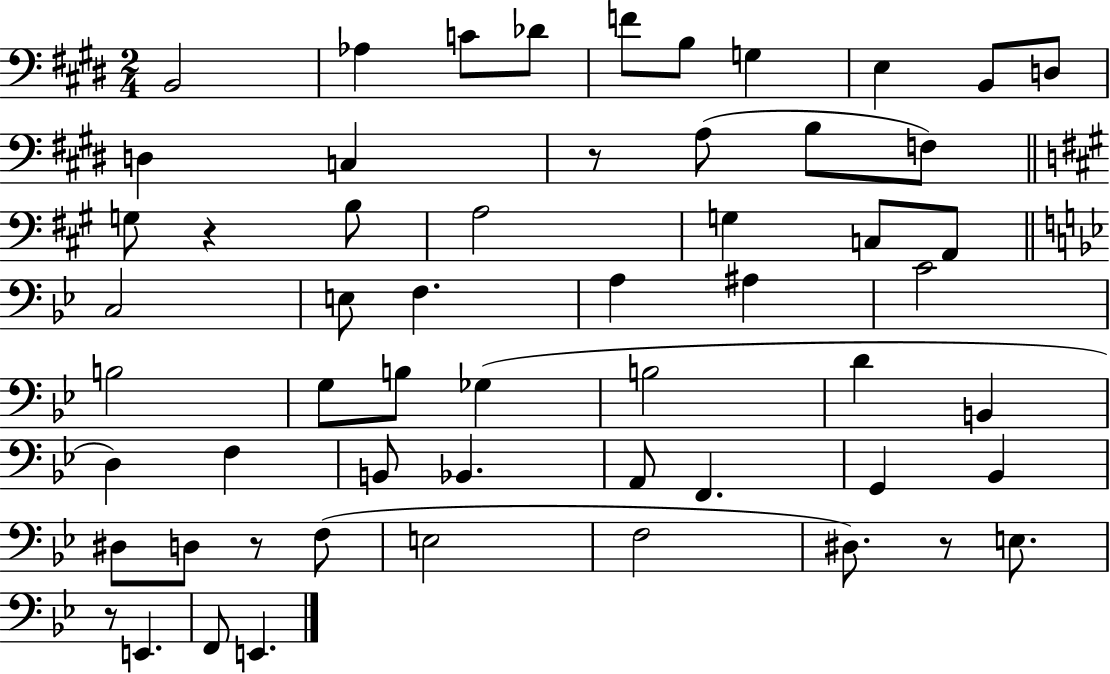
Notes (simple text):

B2/h Ab3/q C4/e Db4/e F4/e B3/e G3/q E3/q B2/e D3/e D3/q C3/q R/e A3/e B3/e F3/e G3/e R/q B3/e A3/h G3/q C3/e A2/e C3/h E3/e F3/q. A3/q A#3/q C4/h B3/h G3/e B3/e Gb3/q B3/h D4/q B2/q D3/q F3/q B2/e Bb2/q. A2/e F2/q. G2/q Bb2/q D#3/e D3/e R/e F3/e E3/h F3/h D#3/e. R/e E3/e. R/e E2/q. F2/e E2/q.